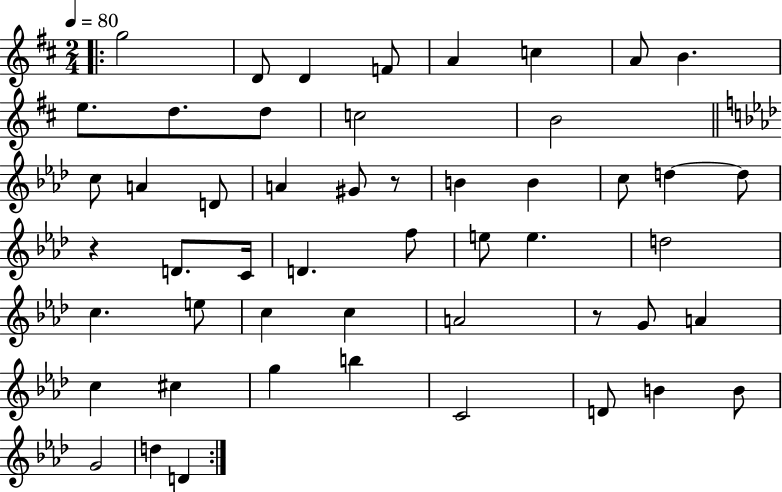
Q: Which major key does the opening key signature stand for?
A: D major